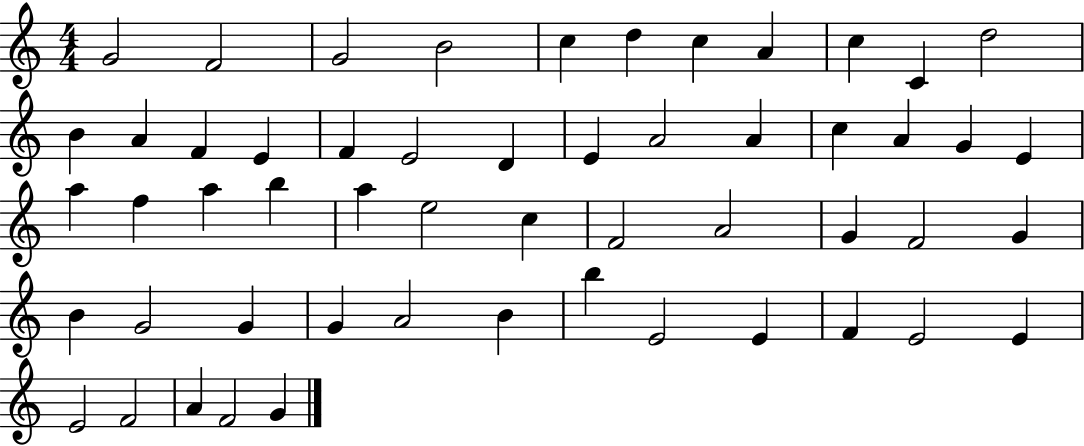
X:1
T:
M:4/4
L:1/8
K:C
G4 F4 | G4 B4 | c2 d2 c2 A2 | c2 C2 d4 |
B2 A2 F2 E2 | F2 E4 D2 | E2 A4 A2 | c2 A2 G2 E2 |
a2 f2 a2 b2 | a2 e4 c2 | F4 A4 | G2 F4 G2 |
B2 G4 G2 | G2 A4 B2 | b2 E4 E2 | F2 E4 E2 |
E4 F4 | A2 F4 G2 |]